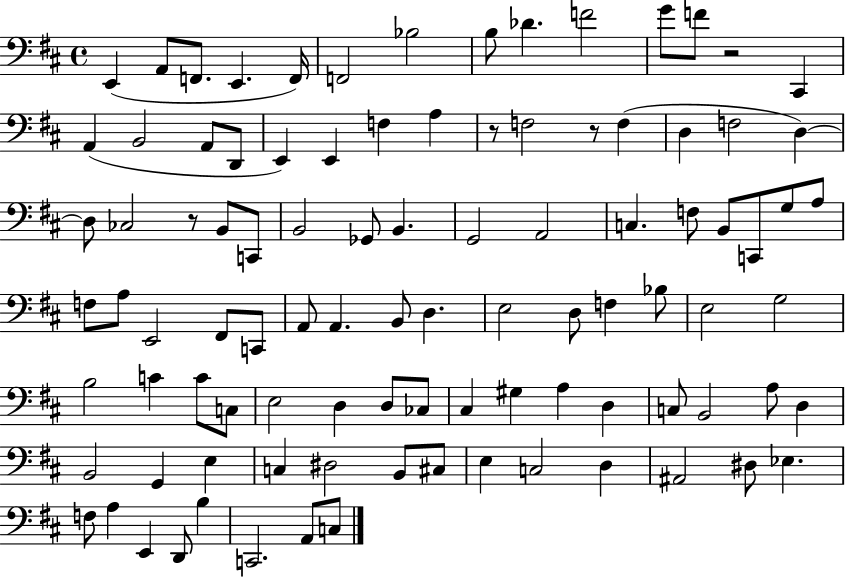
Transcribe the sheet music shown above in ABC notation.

X:1
T:
M:C
L:1/8
K:D clef=bass
(E,,2 A,, =F,,3/2 E,,3 =F,,/2) | =F,,4 _B,4 | B, _D3 =F4 | G =F z4 C,,2 |
(A,,2 B,,4 A,, D,, | E,,2) E,,2 =F,2 A,2 | z =F,4 z (=F,2 | D,2 =F,4 D,2-) |
D, _C,4 z B,, =C,, | B,,4 _G,, B,,3 | G,,4 A,,4 | =C,3 =F, B,, =C,, G, A, |
=F, A, E,,4 ^F,, =C,, | A,, A,,3 B,, D,3 | E,4 D, =F,2 _B, | E,4 G,4 |
B,4 =C2 =C =C, | E,4 D,2 D, _C, | C,2 ^G,2 A,2 D,2 | =C, B,,4 A, D,2 |
B,,4 G,,2 E,2 | =C,2 ^D,4 B,, ^C, | E,2 =C,4 D,2 | ^A,,4 ^D, _E,3 |
=F, A,2 E,,2 D,, B,2 | =C,,6 A,, =C, |]